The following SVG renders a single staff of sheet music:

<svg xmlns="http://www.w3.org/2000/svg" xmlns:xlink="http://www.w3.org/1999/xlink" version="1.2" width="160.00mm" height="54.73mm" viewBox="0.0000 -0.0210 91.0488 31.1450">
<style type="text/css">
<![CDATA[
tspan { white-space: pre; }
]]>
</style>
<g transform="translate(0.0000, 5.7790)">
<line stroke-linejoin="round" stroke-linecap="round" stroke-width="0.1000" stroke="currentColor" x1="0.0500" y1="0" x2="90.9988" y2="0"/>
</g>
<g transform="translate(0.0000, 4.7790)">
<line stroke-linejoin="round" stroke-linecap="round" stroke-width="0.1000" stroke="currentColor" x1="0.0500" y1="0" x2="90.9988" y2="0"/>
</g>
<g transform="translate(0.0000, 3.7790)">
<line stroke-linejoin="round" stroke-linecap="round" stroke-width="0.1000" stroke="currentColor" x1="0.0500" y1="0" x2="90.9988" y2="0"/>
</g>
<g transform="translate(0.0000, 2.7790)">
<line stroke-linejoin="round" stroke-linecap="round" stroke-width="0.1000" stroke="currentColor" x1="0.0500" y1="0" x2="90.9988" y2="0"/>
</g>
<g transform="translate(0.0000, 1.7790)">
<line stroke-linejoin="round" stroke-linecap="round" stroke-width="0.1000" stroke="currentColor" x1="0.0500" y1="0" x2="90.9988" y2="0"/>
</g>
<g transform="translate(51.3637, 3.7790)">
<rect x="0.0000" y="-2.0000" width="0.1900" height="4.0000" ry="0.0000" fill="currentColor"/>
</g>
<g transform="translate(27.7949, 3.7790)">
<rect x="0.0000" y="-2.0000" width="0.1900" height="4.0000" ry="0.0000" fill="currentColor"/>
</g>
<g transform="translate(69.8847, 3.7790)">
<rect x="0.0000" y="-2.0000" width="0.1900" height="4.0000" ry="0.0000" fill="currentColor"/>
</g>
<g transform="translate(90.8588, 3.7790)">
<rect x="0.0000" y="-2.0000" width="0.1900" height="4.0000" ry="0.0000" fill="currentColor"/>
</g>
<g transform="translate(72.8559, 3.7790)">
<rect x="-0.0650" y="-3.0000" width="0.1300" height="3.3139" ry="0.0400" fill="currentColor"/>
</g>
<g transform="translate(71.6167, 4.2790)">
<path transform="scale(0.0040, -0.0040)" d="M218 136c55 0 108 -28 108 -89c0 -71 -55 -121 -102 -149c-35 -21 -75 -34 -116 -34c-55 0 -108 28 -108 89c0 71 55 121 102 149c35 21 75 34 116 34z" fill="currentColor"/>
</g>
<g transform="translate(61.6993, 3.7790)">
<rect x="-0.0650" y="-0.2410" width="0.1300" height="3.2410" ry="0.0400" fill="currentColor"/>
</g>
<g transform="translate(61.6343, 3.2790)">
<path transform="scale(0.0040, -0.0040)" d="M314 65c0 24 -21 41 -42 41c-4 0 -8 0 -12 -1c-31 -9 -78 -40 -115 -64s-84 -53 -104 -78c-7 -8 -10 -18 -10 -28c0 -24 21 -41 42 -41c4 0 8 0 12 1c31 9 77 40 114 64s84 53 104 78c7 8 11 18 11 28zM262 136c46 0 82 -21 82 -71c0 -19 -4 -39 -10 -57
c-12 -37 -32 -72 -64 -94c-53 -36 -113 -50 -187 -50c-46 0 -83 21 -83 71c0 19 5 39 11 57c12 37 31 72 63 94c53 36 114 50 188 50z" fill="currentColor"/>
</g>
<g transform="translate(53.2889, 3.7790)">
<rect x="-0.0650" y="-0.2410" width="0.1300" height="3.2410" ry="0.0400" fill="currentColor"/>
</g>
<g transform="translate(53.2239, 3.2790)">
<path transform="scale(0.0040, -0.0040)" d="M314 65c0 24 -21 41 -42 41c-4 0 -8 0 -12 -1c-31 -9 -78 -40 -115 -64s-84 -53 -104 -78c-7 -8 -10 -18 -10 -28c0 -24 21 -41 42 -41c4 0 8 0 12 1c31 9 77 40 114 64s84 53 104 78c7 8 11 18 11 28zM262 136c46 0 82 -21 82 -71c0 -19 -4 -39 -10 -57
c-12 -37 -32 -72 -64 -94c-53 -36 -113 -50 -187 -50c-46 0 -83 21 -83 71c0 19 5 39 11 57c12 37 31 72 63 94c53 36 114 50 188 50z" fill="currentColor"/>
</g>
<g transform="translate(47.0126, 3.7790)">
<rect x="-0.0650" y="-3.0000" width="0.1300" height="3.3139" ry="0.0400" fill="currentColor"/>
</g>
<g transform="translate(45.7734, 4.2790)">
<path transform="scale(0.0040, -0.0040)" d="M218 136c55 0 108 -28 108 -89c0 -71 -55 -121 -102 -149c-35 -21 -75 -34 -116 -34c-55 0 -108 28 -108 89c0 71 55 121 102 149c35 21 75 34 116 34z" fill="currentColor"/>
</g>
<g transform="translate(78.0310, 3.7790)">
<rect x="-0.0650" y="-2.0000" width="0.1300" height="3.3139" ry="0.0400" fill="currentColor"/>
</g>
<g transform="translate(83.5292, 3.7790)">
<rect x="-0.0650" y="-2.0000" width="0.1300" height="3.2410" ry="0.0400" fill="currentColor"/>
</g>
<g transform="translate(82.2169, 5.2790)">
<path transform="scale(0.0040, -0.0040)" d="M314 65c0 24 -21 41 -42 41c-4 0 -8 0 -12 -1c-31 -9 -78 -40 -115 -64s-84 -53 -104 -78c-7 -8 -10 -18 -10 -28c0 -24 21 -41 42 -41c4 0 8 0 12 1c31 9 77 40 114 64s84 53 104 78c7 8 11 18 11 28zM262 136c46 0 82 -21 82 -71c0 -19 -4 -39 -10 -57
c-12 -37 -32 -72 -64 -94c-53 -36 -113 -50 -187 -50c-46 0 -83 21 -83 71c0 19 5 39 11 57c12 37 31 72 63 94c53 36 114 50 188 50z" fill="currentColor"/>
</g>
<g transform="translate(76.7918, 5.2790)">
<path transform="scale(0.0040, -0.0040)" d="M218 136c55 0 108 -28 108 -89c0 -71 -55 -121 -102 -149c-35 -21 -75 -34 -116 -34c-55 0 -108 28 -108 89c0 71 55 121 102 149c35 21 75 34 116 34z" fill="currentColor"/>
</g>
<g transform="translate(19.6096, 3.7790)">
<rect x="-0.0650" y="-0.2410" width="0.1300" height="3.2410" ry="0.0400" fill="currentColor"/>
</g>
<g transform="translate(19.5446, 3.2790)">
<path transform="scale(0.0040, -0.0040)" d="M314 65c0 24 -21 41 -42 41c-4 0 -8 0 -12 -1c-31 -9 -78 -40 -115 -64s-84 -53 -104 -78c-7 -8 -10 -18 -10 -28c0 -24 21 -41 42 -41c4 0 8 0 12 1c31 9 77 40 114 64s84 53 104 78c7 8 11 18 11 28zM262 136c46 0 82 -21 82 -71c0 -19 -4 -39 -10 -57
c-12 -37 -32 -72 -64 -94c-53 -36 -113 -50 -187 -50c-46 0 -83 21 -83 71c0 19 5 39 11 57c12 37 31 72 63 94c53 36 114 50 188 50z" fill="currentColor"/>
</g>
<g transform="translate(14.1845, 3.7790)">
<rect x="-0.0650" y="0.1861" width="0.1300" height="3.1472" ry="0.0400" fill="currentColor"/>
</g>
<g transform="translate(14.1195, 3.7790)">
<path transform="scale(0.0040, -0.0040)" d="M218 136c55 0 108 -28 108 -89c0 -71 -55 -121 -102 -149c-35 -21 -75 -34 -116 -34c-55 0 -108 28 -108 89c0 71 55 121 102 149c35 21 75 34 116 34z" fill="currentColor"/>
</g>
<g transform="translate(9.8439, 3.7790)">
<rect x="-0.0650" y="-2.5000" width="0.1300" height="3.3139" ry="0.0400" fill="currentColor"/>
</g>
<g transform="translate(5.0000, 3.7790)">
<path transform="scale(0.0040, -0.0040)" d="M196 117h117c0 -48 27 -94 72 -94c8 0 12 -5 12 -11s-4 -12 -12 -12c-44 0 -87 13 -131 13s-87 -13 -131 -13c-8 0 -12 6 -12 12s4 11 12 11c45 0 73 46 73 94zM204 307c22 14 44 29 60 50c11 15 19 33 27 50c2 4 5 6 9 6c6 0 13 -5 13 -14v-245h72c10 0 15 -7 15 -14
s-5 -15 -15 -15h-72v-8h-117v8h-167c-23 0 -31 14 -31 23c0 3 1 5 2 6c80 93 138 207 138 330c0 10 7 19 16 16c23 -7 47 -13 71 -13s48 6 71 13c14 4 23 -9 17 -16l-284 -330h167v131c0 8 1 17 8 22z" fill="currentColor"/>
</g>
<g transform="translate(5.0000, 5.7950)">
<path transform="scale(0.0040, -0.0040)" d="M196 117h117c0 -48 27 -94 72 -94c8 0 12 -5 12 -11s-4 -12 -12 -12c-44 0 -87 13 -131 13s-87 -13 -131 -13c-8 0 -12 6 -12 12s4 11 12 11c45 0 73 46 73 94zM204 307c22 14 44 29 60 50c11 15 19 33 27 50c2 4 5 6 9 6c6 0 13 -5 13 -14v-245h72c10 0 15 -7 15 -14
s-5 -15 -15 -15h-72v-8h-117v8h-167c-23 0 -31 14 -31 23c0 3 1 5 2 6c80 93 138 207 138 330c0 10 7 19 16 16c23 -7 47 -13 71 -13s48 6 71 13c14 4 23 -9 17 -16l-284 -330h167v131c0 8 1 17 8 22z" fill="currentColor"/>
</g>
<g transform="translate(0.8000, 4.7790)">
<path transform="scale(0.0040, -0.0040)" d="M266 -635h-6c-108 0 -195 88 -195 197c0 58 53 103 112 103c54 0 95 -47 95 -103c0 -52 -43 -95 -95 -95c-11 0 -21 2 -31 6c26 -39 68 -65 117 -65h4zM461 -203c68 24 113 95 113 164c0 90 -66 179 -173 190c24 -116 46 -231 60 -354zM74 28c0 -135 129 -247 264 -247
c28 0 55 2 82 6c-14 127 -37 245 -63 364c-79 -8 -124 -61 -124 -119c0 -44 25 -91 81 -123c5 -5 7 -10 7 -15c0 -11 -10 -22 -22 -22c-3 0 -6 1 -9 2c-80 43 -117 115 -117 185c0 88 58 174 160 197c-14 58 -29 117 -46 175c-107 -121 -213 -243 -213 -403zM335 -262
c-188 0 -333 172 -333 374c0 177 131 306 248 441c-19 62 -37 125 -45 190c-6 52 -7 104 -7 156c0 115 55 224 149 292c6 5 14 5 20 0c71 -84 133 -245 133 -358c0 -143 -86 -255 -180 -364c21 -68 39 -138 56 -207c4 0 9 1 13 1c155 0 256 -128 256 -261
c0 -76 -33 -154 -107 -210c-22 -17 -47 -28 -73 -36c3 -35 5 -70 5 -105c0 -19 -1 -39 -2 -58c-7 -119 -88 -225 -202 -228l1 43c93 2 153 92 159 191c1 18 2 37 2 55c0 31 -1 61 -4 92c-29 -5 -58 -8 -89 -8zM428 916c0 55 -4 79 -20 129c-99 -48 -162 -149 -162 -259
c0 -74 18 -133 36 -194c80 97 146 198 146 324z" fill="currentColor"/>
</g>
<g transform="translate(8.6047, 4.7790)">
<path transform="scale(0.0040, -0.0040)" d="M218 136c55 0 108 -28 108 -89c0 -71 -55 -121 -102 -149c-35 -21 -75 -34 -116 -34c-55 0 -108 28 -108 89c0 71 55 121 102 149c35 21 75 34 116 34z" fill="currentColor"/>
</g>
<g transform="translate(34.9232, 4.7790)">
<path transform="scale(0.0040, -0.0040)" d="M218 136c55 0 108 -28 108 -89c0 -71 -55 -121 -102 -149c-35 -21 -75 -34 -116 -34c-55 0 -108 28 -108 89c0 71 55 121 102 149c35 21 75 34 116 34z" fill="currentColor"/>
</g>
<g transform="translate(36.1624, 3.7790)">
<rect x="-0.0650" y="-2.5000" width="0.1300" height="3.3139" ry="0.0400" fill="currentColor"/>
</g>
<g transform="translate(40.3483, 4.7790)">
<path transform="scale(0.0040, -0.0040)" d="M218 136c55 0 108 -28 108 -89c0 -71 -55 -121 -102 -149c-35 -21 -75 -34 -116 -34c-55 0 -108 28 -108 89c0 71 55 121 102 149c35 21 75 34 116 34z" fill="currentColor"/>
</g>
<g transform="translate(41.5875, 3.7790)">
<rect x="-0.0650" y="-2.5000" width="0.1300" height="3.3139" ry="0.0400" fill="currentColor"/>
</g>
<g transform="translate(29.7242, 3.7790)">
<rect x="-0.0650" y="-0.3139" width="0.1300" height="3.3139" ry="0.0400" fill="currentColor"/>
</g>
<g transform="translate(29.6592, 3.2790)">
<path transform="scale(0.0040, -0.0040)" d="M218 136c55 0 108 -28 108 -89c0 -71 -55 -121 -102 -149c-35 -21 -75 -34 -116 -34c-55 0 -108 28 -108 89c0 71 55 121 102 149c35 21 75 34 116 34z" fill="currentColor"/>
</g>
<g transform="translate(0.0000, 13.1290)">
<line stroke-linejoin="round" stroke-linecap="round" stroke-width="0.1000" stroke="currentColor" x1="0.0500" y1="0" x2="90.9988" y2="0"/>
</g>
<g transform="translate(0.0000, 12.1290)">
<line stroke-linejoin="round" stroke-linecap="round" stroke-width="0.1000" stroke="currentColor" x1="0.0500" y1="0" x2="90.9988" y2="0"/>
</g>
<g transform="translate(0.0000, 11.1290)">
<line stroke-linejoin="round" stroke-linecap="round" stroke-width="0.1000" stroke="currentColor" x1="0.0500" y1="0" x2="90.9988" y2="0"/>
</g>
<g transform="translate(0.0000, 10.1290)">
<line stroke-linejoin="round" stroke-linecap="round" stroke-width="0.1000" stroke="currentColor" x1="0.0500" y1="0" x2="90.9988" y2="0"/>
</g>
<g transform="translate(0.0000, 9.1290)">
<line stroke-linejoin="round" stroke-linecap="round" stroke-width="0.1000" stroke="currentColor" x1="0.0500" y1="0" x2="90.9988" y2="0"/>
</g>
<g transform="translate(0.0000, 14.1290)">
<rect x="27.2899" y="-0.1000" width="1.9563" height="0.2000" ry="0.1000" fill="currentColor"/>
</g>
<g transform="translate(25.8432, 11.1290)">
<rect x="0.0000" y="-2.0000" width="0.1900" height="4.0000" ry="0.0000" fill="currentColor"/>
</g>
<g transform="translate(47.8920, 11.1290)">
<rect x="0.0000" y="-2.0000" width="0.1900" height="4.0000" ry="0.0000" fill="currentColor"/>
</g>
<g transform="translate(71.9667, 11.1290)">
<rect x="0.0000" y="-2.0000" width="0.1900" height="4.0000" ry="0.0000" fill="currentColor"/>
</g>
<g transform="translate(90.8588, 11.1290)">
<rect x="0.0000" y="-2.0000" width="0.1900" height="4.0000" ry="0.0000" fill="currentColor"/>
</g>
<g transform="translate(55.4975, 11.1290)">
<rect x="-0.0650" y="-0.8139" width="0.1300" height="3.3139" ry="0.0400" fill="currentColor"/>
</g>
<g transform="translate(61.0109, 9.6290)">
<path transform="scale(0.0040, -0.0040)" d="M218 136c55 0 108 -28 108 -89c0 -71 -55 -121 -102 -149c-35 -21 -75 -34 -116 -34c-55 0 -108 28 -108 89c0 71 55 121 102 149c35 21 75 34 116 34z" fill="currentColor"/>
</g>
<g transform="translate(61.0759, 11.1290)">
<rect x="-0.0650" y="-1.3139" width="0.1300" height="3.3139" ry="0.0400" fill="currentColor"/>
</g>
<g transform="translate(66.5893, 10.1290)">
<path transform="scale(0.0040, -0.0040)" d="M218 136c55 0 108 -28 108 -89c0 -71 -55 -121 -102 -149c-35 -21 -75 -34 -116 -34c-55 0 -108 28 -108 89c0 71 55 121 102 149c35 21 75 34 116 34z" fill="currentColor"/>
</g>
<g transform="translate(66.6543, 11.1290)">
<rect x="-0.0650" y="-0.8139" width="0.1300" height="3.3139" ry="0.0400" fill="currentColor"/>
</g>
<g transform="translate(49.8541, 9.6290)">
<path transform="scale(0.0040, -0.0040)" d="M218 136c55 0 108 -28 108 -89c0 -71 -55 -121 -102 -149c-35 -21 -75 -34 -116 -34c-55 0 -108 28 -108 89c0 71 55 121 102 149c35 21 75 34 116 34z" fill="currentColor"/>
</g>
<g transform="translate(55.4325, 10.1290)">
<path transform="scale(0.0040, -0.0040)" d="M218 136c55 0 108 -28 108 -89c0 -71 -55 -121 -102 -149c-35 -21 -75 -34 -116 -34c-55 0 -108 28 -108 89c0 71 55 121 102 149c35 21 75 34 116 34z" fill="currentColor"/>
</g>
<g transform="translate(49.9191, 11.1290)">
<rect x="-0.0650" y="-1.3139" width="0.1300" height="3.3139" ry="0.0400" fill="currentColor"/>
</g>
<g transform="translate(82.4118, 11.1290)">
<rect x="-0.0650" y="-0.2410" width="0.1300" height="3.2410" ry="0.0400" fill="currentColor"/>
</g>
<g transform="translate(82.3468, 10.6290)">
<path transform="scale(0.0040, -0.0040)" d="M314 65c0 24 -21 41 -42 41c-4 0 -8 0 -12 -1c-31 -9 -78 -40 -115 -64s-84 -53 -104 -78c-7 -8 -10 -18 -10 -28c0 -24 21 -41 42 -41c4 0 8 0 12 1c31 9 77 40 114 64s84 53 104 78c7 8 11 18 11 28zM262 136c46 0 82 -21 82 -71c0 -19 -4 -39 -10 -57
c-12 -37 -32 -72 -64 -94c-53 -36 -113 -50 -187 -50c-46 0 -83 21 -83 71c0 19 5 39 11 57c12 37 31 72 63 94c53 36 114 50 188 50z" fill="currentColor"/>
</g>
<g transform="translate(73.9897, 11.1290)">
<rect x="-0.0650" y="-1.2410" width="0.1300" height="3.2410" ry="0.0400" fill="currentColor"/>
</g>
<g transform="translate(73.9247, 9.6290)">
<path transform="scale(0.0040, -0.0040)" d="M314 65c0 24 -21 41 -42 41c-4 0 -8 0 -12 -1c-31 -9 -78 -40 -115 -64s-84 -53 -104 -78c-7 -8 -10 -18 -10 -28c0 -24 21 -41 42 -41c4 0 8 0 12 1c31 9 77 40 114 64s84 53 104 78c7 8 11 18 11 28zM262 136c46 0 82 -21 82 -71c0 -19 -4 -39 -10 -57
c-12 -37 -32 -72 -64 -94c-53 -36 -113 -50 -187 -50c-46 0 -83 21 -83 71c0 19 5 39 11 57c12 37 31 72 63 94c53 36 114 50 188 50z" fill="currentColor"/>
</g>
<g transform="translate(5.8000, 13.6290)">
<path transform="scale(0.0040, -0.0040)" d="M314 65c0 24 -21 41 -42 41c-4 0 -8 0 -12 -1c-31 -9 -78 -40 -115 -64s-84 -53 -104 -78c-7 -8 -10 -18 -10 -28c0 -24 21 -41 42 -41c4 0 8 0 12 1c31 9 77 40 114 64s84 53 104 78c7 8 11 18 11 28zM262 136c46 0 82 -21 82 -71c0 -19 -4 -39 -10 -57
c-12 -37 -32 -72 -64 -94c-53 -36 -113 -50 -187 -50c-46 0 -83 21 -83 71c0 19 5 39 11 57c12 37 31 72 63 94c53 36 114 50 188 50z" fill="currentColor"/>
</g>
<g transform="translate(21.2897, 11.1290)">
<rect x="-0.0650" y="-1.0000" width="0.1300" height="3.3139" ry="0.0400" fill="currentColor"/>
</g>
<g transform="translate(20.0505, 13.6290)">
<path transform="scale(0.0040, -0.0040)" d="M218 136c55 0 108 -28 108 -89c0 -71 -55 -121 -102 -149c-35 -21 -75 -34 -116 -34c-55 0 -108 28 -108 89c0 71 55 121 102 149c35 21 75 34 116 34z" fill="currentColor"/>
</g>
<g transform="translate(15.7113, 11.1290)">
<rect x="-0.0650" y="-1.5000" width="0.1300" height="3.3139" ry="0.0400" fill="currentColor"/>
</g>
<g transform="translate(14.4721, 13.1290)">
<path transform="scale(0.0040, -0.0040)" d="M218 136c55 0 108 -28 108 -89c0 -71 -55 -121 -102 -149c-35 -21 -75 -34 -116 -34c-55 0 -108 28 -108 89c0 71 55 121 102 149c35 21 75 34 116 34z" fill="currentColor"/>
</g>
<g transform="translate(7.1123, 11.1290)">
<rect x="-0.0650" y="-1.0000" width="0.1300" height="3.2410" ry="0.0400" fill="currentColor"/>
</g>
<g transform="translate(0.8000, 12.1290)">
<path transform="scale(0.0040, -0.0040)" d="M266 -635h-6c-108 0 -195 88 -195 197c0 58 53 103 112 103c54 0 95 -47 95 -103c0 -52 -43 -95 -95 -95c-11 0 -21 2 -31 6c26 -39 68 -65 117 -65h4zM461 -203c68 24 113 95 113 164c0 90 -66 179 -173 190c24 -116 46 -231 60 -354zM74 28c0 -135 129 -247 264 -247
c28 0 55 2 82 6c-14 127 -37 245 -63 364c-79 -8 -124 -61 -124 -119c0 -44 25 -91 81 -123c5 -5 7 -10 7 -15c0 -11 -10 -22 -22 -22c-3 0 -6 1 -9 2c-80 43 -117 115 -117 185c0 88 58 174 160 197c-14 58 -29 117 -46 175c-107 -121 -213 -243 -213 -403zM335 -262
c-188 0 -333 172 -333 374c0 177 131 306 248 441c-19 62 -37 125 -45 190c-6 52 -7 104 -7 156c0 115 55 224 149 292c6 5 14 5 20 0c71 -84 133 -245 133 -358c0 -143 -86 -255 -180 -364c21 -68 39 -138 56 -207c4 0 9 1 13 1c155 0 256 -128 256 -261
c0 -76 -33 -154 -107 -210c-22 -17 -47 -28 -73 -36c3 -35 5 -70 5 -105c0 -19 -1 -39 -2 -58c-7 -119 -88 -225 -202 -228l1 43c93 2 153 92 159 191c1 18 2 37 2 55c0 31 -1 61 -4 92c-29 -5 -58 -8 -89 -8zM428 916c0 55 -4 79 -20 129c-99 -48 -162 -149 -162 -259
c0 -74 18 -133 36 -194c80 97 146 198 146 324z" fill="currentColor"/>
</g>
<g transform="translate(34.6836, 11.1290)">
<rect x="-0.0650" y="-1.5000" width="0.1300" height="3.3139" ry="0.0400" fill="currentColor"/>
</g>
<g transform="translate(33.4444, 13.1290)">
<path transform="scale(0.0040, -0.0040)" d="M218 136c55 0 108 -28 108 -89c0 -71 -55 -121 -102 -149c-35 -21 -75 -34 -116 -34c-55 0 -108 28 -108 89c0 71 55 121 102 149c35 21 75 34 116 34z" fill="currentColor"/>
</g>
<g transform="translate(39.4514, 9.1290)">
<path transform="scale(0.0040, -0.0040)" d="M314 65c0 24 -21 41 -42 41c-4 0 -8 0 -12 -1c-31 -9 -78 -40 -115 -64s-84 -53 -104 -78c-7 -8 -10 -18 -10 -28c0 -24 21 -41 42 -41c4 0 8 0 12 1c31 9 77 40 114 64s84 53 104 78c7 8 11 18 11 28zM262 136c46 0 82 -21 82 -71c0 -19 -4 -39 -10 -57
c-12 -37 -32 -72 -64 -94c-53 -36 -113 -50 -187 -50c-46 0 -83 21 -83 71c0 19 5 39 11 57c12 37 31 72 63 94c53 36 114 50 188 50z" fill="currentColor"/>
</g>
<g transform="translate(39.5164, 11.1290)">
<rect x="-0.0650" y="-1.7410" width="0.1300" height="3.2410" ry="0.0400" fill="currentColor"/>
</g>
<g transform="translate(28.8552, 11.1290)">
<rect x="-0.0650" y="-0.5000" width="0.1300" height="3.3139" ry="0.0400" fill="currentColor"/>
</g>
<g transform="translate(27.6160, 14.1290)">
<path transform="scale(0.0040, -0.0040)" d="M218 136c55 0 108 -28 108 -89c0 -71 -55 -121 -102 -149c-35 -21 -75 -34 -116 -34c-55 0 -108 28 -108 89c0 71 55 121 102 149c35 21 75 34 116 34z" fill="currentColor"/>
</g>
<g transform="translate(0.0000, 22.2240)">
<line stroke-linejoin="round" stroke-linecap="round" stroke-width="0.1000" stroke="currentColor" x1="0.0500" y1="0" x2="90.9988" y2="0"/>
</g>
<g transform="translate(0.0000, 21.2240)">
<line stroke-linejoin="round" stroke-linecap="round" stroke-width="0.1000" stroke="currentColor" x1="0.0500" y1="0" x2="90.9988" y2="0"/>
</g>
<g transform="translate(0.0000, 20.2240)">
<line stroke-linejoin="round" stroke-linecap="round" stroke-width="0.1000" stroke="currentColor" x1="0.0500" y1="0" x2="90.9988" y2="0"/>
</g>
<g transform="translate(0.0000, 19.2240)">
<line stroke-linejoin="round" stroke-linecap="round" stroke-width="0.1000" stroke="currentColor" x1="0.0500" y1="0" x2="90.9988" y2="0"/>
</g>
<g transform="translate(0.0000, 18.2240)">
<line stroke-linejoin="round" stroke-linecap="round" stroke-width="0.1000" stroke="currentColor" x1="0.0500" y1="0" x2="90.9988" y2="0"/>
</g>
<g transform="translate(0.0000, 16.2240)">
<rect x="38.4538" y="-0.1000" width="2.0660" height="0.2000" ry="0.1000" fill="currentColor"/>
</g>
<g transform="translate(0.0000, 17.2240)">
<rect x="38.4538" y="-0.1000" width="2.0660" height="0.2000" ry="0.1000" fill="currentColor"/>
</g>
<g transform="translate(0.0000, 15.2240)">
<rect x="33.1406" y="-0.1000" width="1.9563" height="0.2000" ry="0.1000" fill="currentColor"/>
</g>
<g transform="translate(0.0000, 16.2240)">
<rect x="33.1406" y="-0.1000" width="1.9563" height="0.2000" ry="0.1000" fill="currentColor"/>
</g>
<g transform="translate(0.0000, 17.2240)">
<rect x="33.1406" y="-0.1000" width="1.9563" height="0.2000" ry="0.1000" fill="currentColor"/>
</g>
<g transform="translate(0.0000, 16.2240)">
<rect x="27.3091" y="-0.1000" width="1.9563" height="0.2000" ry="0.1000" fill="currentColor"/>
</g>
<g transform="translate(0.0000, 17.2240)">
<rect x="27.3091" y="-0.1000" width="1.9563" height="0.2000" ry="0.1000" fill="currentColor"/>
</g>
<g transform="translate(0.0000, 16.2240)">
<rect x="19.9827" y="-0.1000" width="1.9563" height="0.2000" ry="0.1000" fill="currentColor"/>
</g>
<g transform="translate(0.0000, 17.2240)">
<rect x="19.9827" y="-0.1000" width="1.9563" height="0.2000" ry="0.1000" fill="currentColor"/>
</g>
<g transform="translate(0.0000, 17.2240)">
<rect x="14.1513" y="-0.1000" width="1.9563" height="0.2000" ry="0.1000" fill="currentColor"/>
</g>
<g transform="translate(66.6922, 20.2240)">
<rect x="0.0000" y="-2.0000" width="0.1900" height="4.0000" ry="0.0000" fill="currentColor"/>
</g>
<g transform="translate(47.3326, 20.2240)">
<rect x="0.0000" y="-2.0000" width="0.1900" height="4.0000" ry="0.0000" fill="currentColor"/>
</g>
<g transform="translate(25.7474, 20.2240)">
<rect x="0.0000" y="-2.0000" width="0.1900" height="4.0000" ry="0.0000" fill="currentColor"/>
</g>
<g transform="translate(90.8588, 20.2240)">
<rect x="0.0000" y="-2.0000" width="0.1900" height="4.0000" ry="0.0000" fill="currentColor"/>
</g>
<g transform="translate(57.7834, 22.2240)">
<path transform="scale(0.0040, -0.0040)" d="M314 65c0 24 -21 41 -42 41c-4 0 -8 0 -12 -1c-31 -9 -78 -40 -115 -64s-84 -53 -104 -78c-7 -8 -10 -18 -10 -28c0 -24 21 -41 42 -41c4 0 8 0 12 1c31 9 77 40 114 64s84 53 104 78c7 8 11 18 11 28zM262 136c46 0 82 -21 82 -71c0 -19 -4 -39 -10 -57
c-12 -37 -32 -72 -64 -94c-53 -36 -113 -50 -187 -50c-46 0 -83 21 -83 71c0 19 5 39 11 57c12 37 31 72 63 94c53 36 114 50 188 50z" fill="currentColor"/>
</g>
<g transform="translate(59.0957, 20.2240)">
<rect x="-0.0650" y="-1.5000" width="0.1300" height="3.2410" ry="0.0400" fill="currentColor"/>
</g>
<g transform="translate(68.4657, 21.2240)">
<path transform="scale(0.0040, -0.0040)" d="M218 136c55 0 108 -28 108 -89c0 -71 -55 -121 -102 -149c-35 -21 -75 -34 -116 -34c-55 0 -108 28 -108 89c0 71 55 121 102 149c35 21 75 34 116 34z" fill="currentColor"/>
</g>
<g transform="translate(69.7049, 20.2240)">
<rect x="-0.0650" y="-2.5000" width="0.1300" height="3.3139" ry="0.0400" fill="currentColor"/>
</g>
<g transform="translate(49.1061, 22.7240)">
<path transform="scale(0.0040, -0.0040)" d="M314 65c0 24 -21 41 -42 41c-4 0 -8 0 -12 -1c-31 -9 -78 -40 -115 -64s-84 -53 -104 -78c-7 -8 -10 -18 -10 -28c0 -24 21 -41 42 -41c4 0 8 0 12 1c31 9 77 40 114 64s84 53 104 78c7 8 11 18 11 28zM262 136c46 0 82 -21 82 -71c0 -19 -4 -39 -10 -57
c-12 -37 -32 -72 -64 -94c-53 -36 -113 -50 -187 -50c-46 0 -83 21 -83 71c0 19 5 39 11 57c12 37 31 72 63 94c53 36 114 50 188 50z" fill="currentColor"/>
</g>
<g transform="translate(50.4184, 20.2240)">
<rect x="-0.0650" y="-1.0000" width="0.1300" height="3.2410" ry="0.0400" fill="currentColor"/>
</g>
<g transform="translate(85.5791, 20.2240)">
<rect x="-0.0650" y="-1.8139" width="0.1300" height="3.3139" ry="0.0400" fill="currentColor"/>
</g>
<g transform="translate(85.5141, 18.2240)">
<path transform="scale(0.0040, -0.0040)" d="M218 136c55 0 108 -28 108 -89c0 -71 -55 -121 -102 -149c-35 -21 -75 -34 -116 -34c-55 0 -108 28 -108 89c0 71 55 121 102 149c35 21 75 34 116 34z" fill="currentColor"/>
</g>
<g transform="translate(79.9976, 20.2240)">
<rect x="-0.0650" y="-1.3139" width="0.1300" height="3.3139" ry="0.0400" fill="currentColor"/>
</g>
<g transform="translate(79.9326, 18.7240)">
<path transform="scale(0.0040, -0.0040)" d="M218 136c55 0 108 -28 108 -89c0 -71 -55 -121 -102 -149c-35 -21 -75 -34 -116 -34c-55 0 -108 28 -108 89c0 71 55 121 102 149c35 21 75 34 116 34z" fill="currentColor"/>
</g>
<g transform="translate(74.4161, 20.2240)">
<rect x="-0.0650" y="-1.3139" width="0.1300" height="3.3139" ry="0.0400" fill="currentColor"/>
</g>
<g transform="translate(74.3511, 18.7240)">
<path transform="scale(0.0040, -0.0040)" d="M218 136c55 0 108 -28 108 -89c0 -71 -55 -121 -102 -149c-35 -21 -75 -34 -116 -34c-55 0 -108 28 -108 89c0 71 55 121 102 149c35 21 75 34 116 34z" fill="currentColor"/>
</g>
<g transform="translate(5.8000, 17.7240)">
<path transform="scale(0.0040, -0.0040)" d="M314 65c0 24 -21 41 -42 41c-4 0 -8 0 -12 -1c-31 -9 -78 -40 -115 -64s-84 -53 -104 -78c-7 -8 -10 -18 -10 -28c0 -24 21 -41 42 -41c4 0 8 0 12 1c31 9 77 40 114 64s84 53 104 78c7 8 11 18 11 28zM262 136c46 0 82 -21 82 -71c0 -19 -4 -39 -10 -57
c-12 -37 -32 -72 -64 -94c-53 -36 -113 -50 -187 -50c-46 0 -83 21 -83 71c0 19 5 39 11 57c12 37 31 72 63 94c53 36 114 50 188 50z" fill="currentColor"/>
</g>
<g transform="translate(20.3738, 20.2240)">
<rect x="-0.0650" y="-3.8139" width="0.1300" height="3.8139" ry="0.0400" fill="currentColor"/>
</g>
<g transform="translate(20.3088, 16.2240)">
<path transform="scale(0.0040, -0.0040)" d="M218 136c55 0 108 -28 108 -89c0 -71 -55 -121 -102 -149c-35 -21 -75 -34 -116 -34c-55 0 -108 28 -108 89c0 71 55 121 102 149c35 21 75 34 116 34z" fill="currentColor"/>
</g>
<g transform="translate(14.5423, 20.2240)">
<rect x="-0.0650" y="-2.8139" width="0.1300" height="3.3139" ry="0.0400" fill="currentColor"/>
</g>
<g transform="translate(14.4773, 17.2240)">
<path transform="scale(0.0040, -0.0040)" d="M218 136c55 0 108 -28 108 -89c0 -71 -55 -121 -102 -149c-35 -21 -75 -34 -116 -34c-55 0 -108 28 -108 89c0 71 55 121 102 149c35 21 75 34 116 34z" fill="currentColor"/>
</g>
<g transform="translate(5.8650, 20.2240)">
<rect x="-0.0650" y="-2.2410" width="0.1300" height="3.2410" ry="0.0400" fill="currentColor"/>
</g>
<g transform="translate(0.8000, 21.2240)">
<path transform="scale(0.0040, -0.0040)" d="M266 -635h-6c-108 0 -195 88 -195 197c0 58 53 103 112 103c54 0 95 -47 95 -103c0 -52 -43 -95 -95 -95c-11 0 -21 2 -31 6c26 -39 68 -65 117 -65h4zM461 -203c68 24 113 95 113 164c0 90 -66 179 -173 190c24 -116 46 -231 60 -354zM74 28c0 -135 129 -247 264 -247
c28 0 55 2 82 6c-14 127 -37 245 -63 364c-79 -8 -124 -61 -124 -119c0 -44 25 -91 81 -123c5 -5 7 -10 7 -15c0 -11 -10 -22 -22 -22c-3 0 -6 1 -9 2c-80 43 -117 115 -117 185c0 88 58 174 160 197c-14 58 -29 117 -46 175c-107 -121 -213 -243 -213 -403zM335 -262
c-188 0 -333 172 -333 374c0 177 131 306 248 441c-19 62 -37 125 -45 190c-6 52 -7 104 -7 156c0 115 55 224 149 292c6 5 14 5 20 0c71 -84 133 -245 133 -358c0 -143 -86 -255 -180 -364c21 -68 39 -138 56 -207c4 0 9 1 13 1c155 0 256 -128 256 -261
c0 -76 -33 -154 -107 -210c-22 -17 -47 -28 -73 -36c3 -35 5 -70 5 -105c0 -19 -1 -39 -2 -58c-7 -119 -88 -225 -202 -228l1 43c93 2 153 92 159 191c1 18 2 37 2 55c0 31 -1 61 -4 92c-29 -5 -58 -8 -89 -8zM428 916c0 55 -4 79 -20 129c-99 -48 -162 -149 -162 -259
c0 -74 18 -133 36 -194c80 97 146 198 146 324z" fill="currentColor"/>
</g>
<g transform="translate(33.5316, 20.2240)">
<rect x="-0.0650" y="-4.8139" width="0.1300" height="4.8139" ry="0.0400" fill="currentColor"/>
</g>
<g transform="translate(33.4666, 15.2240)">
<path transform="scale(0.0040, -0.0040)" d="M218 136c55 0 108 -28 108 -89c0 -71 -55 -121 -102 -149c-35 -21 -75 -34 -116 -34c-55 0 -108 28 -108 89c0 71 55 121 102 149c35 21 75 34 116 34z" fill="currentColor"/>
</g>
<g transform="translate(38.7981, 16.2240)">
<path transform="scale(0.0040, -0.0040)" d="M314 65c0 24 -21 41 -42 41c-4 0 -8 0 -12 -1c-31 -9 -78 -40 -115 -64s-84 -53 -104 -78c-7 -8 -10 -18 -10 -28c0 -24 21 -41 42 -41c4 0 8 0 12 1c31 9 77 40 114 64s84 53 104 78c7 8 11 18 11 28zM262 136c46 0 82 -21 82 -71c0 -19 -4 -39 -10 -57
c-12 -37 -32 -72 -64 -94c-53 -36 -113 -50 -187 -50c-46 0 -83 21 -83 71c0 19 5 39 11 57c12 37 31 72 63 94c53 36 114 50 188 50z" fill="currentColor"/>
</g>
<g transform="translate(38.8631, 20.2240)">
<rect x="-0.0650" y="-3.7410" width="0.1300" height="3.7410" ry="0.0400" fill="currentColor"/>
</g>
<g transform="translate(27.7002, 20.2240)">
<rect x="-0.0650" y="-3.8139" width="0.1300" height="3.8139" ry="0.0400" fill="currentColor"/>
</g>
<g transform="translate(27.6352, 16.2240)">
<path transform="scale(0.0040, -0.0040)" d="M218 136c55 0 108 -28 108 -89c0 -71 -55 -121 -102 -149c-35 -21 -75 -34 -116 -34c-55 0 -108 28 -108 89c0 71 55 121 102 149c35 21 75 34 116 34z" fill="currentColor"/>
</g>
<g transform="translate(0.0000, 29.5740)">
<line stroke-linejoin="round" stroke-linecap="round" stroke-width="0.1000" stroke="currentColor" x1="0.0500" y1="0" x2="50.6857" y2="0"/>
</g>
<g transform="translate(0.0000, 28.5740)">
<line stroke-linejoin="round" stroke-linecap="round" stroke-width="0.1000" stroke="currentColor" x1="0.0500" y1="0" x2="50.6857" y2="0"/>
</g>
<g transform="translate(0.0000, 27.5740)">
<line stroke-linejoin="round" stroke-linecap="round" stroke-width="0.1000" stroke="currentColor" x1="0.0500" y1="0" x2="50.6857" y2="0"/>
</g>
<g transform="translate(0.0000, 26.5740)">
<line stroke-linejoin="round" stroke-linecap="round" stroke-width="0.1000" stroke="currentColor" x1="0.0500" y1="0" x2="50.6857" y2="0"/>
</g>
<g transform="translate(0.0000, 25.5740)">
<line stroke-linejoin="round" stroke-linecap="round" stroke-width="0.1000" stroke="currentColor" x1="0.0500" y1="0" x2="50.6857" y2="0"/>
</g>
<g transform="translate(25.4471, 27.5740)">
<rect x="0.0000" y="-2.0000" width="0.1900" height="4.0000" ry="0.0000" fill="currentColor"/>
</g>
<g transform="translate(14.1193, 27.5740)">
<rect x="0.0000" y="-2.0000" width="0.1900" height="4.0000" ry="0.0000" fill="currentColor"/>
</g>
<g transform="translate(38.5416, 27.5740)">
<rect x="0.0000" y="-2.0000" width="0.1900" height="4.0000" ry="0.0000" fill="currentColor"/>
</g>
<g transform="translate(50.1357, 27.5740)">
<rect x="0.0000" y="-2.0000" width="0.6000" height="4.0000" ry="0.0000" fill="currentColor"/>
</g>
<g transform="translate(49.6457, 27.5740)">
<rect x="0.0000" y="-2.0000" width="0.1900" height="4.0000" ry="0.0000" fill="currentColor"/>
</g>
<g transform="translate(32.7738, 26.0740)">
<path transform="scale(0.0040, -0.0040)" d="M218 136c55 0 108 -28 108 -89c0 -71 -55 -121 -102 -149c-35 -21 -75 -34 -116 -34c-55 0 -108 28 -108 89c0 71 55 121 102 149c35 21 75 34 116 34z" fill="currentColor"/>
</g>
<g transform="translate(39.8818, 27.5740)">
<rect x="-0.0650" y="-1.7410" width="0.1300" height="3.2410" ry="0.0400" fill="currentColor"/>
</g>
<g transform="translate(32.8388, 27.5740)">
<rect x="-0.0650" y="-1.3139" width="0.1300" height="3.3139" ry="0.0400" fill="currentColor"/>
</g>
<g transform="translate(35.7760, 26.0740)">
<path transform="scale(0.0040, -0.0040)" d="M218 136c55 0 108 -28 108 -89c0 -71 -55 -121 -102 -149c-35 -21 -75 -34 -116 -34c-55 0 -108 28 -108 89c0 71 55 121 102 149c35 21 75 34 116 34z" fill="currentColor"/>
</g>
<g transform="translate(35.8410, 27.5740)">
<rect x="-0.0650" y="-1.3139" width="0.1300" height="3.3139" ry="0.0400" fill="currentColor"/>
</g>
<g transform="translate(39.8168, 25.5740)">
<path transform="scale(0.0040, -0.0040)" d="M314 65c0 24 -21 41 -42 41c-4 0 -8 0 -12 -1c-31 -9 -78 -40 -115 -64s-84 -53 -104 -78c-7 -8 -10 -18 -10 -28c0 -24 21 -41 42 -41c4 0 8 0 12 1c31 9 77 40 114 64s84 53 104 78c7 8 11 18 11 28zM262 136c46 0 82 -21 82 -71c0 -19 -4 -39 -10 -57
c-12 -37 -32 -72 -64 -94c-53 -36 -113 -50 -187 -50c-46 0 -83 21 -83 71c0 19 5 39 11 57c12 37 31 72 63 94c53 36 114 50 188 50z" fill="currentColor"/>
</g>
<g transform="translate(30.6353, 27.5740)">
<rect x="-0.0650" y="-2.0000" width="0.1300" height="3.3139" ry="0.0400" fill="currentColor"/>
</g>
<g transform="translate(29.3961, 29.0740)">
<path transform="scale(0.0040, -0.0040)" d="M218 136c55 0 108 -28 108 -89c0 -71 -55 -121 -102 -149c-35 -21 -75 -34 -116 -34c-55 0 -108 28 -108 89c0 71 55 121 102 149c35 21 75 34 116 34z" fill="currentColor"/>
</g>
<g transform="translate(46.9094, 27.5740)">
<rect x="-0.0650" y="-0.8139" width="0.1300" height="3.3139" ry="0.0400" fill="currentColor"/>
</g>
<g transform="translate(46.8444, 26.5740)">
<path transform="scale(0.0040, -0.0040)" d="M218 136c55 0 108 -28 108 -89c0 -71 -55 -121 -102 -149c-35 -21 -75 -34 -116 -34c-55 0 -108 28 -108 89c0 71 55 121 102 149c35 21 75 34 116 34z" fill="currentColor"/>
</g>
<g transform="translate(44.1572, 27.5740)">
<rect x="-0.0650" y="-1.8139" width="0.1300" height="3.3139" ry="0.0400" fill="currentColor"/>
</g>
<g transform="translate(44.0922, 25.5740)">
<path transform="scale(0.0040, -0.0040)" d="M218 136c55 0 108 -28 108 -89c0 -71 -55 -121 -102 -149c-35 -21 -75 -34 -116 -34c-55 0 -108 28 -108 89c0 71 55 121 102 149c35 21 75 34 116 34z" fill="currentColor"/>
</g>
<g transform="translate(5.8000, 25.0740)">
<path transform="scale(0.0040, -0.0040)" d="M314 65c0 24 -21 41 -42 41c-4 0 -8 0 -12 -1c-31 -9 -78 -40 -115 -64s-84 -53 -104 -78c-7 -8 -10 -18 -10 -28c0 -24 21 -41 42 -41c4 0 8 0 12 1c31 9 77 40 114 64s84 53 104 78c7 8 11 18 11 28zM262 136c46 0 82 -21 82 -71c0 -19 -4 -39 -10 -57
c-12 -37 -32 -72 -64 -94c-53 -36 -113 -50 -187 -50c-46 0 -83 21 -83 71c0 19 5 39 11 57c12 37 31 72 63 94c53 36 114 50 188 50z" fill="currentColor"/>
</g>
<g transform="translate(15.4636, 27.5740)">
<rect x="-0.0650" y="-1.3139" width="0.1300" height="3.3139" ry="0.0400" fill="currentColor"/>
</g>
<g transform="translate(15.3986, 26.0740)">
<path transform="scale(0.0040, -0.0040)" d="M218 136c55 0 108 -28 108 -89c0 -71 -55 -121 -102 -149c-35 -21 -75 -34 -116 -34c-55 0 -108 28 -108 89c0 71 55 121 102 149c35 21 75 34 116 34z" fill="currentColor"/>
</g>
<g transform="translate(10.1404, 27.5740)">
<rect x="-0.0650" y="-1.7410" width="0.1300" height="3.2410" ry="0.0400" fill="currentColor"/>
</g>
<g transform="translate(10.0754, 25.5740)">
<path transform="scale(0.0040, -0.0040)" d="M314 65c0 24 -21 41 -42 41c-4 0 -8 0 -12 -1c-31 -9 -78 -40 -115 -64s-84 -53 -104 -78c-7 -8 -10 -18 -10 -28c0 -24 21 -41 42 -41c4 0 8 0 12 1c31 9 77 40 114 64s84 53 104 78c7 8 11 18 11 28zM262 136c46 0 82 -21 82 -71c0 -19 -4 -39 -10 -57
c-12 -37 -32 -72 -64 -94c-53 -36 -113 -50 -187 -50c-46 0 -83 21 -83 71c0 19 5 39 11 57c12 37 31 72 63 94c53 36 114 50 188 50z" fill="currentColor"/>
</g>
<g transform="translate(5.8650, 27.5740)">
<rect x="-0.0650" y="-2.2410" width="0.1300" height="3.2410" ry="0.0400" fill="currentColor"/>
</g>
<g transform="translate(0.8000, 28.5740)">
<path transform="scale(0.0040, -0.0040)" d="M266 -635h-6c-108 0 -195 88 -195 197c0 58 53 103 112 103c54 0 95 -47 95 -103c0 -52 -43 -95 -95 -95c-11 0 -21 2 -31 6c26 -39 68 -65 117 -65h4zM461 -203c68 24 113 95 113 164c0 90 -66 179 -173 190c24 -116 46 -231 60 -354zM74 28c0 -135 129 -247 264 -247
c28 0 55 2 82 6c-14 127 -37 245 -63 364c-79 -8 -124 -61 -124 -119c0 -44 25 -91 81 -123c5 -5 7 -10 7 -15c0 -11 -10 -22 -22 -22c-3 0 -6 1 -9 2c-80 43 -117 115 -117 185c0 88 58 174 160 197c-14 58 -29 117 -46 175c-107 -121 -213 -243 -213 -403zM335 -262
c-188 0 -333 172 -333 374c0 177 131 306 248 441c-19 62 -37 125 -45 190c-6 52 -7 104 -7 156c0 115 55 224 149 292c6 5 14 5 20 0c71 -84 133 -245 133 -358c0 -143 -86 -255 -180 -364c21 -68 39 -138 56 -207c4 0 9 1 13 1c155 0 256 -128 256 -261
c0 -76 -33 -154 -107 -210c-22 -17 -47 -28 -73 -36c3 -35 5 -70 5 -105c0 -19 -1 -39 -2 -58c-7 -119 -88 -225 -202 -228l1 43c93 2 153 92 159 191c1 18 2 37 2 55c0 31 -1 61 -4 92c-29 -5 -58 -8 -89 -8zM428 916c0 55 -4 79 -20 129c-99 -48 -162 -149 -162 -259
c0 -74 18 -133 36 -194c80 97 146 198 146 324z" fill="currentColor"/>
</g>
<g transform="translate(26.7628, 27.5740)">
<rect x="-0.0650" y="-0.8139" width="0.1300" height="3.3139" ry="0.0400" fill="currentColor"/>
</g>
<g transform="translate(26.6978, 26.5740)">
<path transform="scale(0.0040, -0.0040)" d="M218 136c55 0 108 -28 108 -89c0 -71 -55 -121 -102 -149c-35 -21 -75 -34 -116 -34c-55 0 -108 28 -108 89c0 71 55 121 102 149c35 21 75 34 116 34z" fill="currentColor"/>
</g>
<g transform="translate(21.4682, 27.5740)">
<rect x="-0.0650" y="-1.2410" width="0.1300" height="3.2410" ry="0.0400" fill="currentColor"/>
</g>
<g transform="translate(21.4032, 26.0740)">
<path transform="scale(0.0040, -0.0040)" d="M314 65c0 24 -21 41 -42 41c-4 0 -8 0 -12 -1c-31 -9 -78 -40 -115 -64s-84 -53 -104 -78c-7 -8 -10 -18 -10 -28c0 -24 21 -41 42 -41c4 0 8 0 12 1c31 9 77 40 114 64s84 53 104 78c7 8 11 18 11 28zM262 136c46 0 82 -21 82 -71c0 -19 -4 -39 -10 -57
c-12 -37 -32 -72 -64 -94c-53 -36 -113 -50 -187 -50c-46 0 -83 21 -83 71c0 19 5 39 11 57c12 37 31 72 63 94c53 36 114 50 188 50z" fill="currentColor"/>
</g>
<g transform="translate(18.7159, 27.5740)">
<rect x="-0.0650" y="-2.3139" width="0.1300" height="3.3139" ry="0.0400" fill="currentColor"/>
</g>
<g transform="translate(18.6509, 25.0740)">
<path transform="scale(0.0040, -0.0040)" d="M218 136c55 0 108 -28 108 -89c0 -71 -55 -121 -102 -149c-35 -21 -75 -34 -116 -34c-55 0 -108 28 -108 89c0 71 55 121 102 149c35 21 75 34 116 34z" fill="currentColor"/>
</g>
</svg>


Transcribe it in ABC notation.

X:1
T:
M:4/4
L:1/8
K:C
G2 B2 c4 | c2 G2 G2 A2 | c4 c4 | A2 F2 F4 |
D4 E2 D2 | C2 E2 f4 | e2 d2 e2 d2 | e4 c4 |
g4 a2 c'2 | c'2 e'2 c'4 | D4 E4 | G2 e2 e2 f2 |
g4 f4 | e2 g2 e4 | d2 F2 e2 e2 | f4 f2 d2 |]